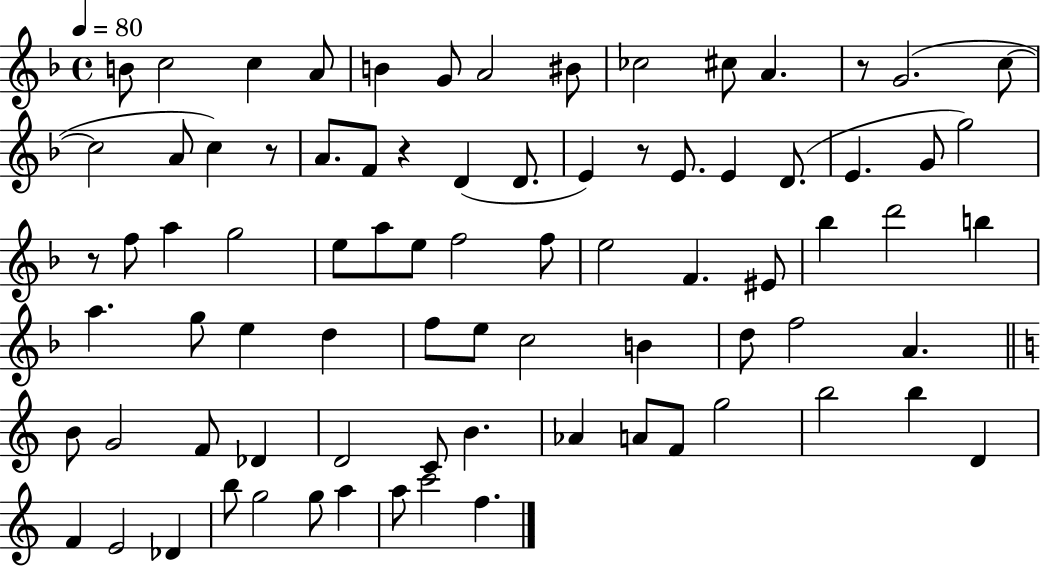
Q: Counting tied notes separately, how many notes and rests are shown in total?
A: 81